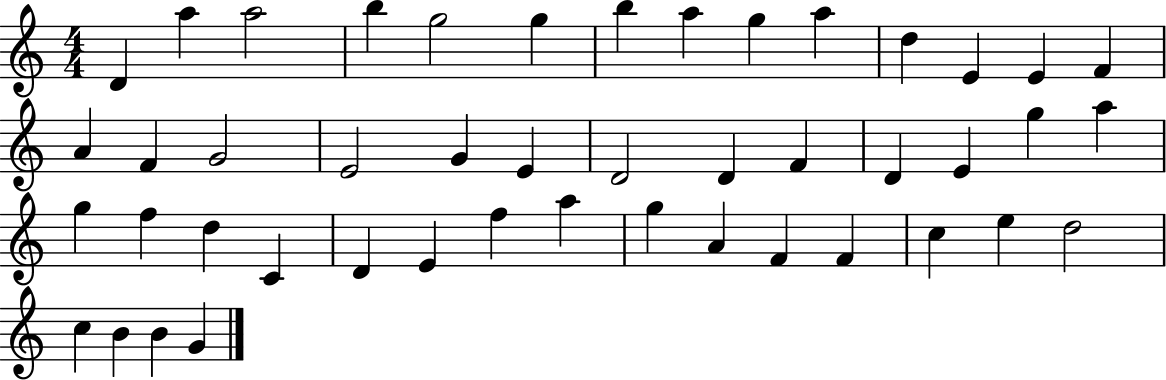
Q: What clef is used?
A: treble